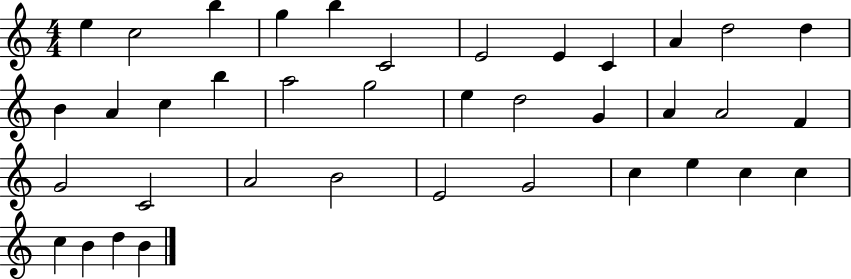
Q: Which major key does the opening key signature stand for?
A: C major